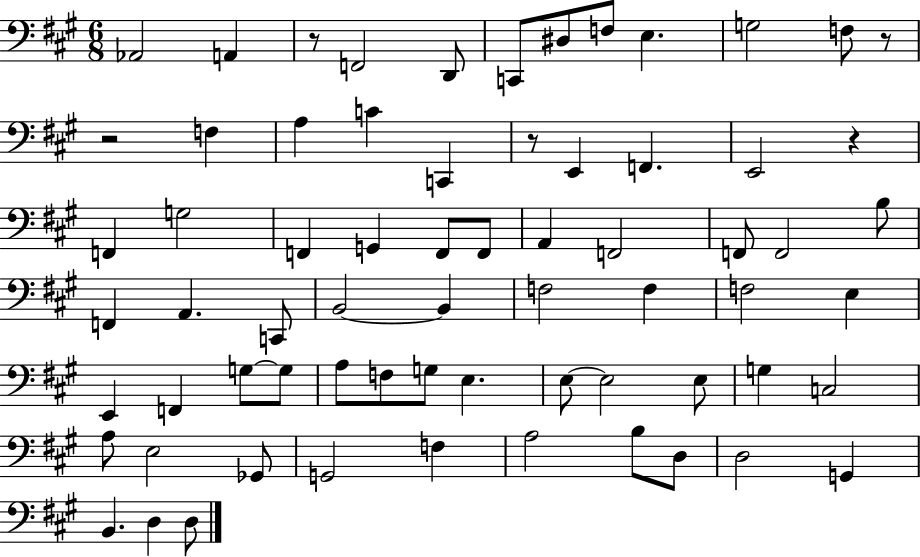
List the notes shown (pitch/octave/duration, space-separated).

Ab2/h A2/q R/e F2/h D2/e C2/e D#3/e F3/e E3/q. G3/h F3/e R/e R/h F3/q A3/q C4/q C2/q R/e E2/q F2/q. E2/h R/q F2/q G3/h F2/q G2/q F2/e F2/e A2/q F2/h F2/e F2/h B3/e F2/q A2/q. C2/e B2/h B2/q F3/h F3/q F3/h E3/q E2/q F2/q G3/e G3/e A3/e F3/e G3/e E3/q. E3/e E3/h E3/e G3/q C3/h A3/e E3/h Gb2/e G2/h F3/q A3/h B3/e D3/e D3/h G2/q B2/q. D3/q D3/e